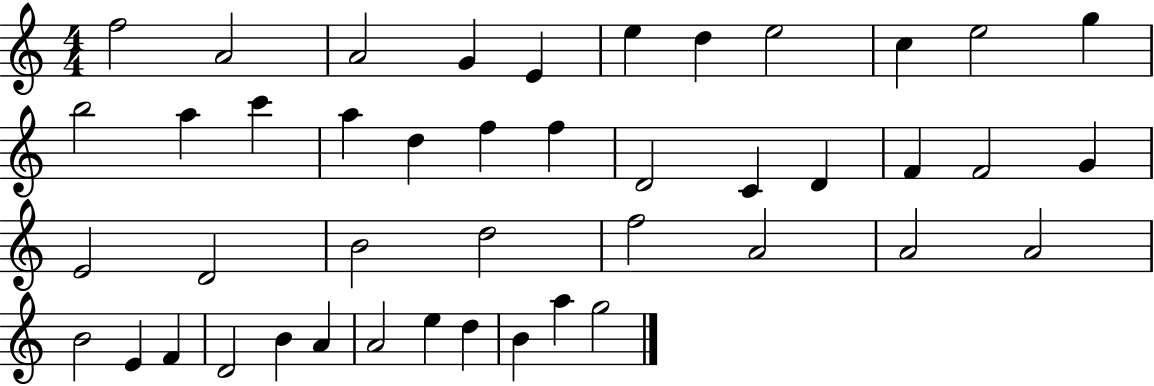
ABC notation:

X:1
T:
M:4/4
L:1/8
K:C
f4 A4 | A4 G2 E2 | e2 d2 e4 | c2 e4 g2 |
b4 a2 c'2 | a2 d2 f2 f2 | D4 C2 D2 | F2 F4 G2 |
E4 D4 | B4 d4 | f4 A4 | A4 A4 |
B4 E2 F2 | D4 B2 A2 | A4 e2 d2 | B2 a2 g4 |]